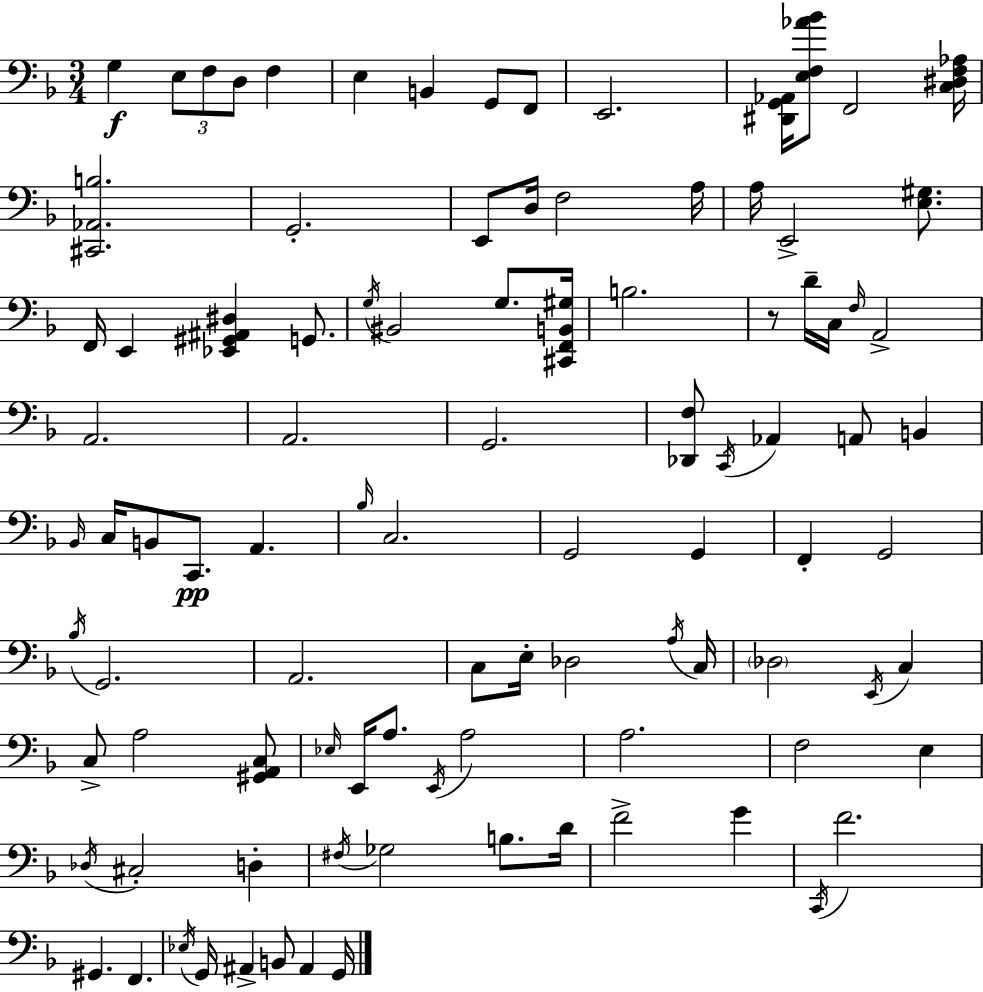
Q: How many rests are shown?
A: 1